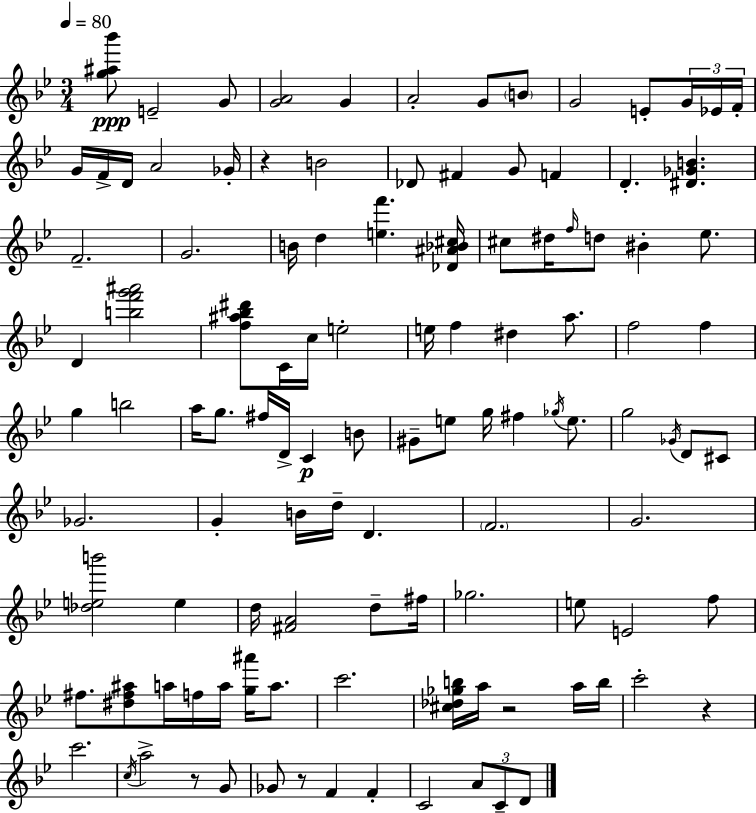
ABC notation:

X:1
T:
M:3/4
L:1/8
Q:1/4=80
K:Bb
!ppp![g^ab'] !tenuto!=E4 G | [GA]4 G2 | .A4 G =B | G4 .=E (3G/2 _E/2 .F/2 |
G/2 !accent!F/2 D/2 A4 ._G/2 | z2 =B4 | _D ^F2 G =F2 | .D3 [^D_G=B]3 |
!tenuto!F6 | G6 | =B/2 d2 [=ef']3 [_D^A_B^c]/2 | ^c ^d/2 {f/2} =d .^B2 e3/2 |
D2 [=bf'g'^a']4 | [f^ab^d'] C/2 c/2 .=e4 | =e/2 f2 ^d2 a3/2 | f4 f2 |
g2 =b4 | a/2 g3/2 ^f/2 !accent!D/2 !p!C2 =B | !tenuto!^G =e =g/2 ^f2 {/_g/2} =e3/2 | g4 {/_G/2} D ^C |
_G6 | .G2 =B/2 !tenuto!d/2 D3 | F6 | G6 |
[_d=e=b']4 =e2 | d/2 [^FA]4 !tenuto!d ^f/2 | _g6 | =e =E4 f |
^f3/2 [^d^f^a] =a/2 =f/2 =a/2 [g^a']/2 =a3/2 | c'6 | [^c_d_g=b]/2 a/2 z4 a/2 =b/2 | .c'4 z2 |
c'6 | {/c/2} !accent!a4 z G | _G z F2 .F2 | C4 (3A !tenuto!C D |]